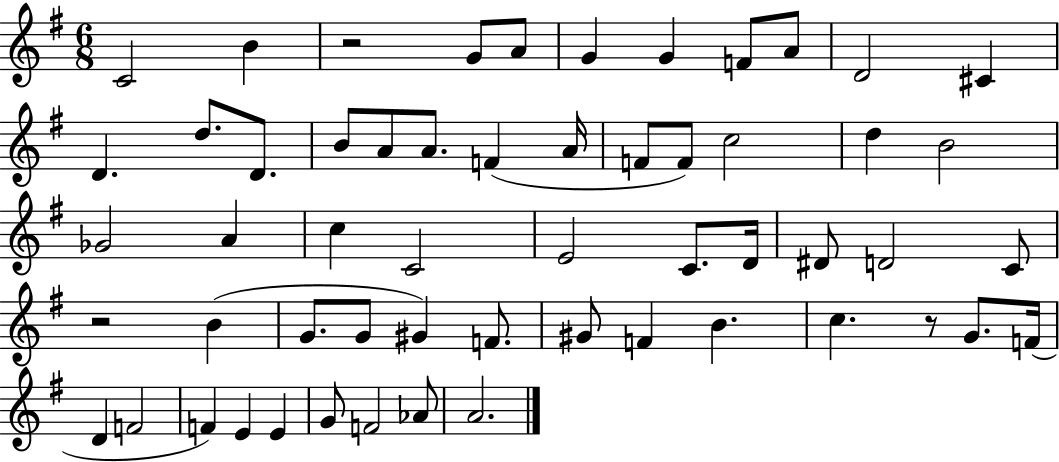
C4/h B4/q R/h G4/e A4/e G4/q G4/q F4/e A4/e D4/h C#4/q D4/q. D5/e. D4/e. B4/e A4/e A4/e. F4/q A4/s F4/e F4/e C5/h D5/q B4/h Gb4/h A4/q C5/q C4/h E4/h C4/e. D4/s D#4/e D4/h C4/e R/h B4/q G4/e. G4/e G#4/q F4/e. G#4/e F4/q B4/q. C5/q. R/e G4/e. F4/s D4/q F4/h F4/q E4/q E4/q G4/e F4/h Ab4/e A4/h.